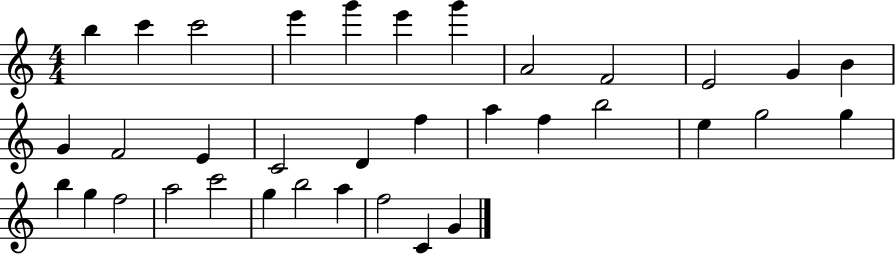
B5/q C6/q C6/h E6/q G6/q E6/q G6/q A4/h F4/h E4/h G4/q B4/q G4/q F4/h E4/q C4/h D4/q F5/q A5/q F5/q B5/h E5/q G5/h G5/q B5/q G5/q F5/h A5/h C6/h G5/q B5/h A5/q F5/h C4/q G4/q